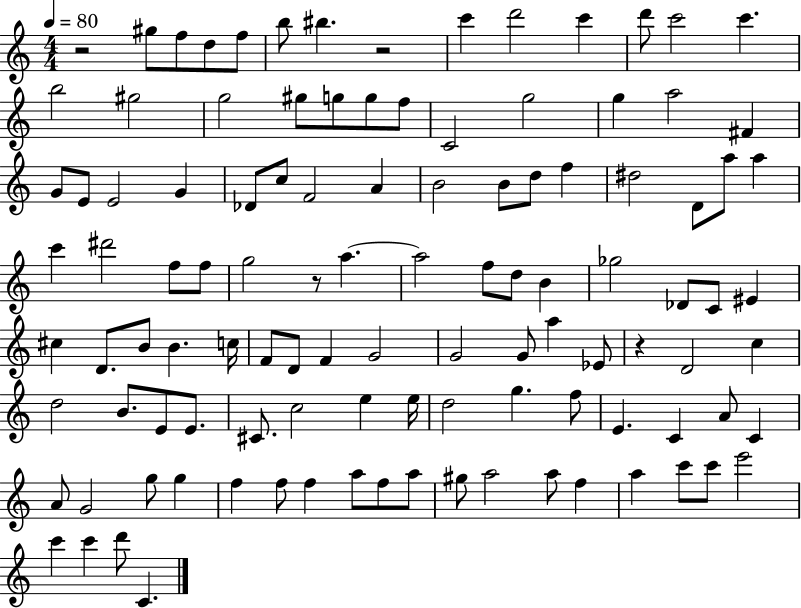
{
  \clef treble
  \numericTimeSignature
  \time 4/4
  \key c \major
  \tempo 4 = 80
  r2 gis''8 f''8 d''8 f''8 | b''8 bis''4. r2 | c'''4 d'''2 c'''4 | d'''8 c'''2 c'''4. | \break b''2 gis''2 | g''2 gis''8 g''8 g''8 f''8 | c'2 g''2 | g''4 a''2 fis'4 | \break g'8 e'8 e'2 g'4 | des'8 c''8 f'2 a'4 | b'2 b'8 d''8 f''4 | dis''2 d'8 a''8 a''4 | \break c'''4 dis'''2 f''8 f''8 | g''2 r8 a''4.~ | a''2 f''8 d''8 b'4 | ges''2 des'8 c'8 eis'4 | \break cis''4 d'8. b'8 b'4. c''16 | f'8 d'8 f'4 g'2 | g'2 g'8 a''4 ees'8 | r4 d'2 c''4 | \break d''2 b'8. e'8 e'8. | cis'8. c''2 e''4 e''16 | d''2 g''4. f''8 | e'4. c'4 a'8 c'4 | \break a'8 g'2 g''8 g''4 | f''4 f''8 f''4 a''8 f''8 a''8 | gis''8 a''2 a''8 f''4 | a''4 c'''8 c'''8 e'''2 | \break c'''4 c'''4 d'''8 c'4. | \bar "|."
}